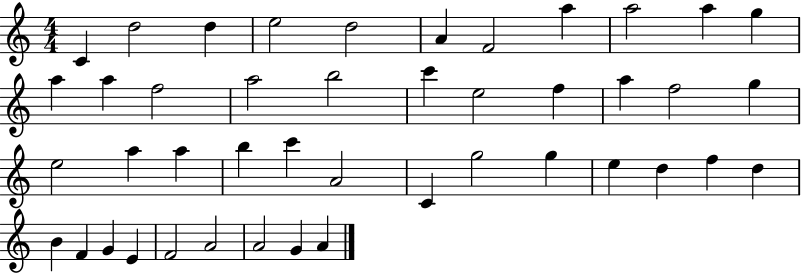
X:1
T:
M:4/4
L:1/8
K:C
C2 d4 d2 | e4 d4 | A2 F4 a2 | a4 a2 g2 |
a2 a2 f4 | a4 b4 | c'2 e4 f2 | a2 f4 g2 |
e4 a2 a2 | b2 c'2 A4 | C2 g4 g2 | e2 d2 f2 d2 |
B2 F2 G2 E2 | F4 A4 | A4 G2 A2 |]